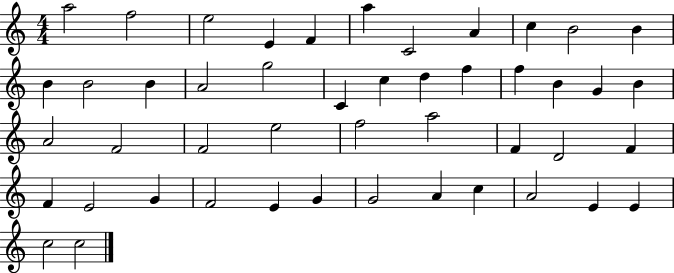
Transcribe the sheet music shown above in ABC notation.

X:1
T:
M:4/4
L:1/8
K:C
a4 f4 | e4 E2 F2 | a2 C4 A2 | c2 B4 B2 |
B2 B4 B2 | A4 g4 | C2 c2 d2 f2 | f2 B2 G2 B2 |
A4 F4 | F4 e4 | f4 a4 | F2 D4 F2 |
F2 E4 G2 | F4 E2 G2 | G4 A2 c2 | A4 E2 E2 |
c4 c4 |]